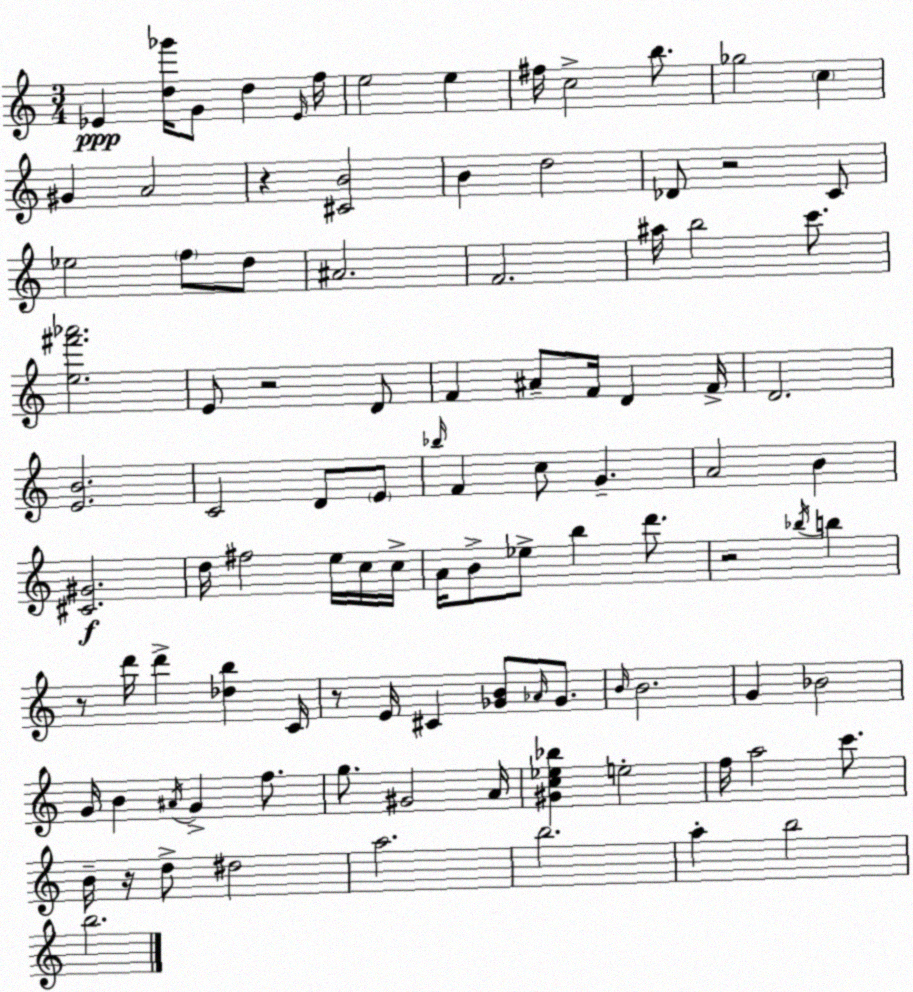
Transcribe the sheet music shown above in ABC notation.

X:1
T:
M:3/4
L:1/8
K:C
!ppp!_E2 [d_g']/2 =G d2 {_E/2} f/2 | e4 e2 | ^f/2 !accent!c4 b3/2 | _g4 c2 |
^G2 A4 | z2 [^CB]4 | B2 d4 | _D z4 C |
_e4 f d | ^A6 | F6 | ^a/2 b4 c'3/2 |
[e^f'_a']6 | E z4 D | F2 !tenuto!^A F/2 D2 !accent!F/2 | D6 |
[EB]6 | C4 D E | {_b/2} F2 c !tenuto!G3 | A4 B2 |
!f![^C^G]6 | d/2 ^f4 e/2 c/2 !accent!c/2 | A/2 !accent!B !accent!_e b2 d'3/2 | z4 {/_b/2} =b2 |
z d'/2 !accent!d'2 [_db]2 C/2 | z E/2 ^C2 [_GB] {_A/2} _G3/2 | {B/2} B6 | G2 _B4 |
G/2 B2 {/^A/2} !accent!G2 f3/2 | g3/2 ^G4 A/2 | [^Gc_e_b]2 .=e4 | f/2 a4 c'3/2 |
!tenuto!B/2 z/2 !accent!d ^d4 | a6 | b6 | .a2 b4 |
b6 |]